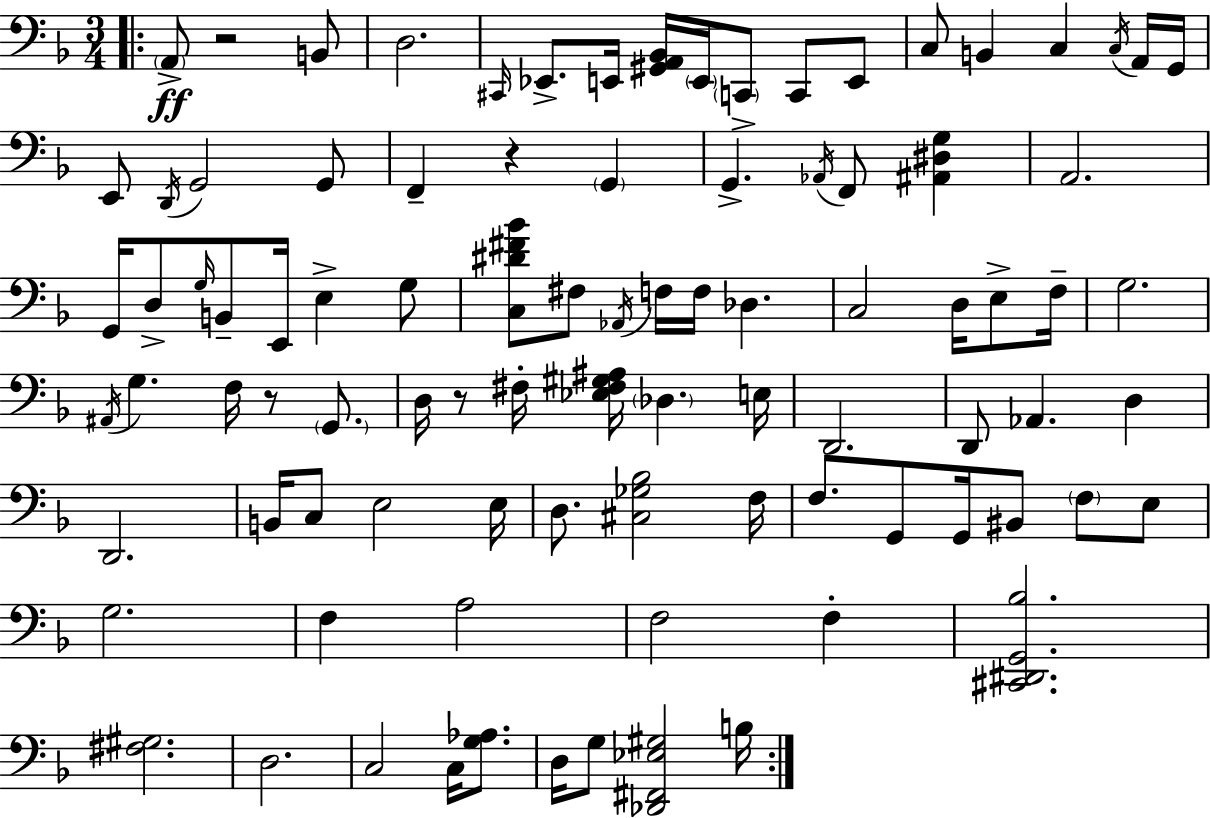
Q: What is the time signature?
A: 3/4